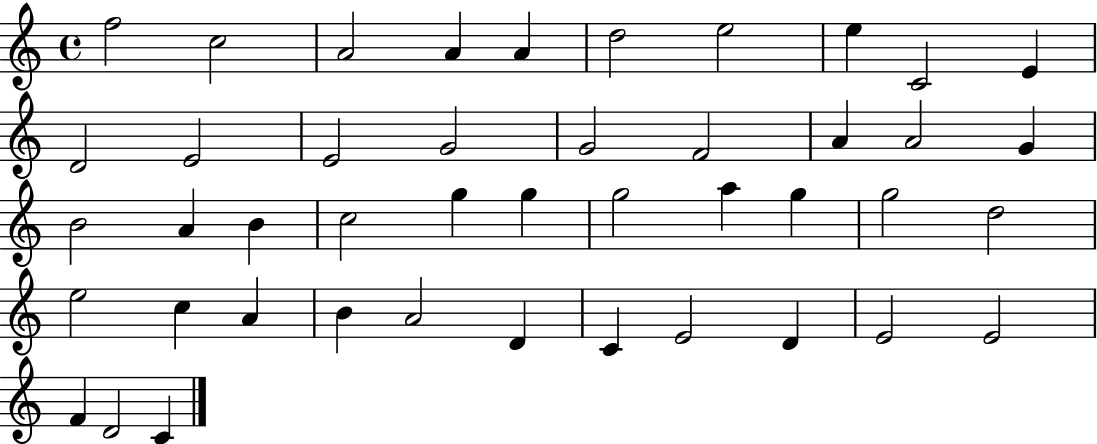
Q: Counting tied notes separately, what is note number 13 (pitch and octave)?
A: E4